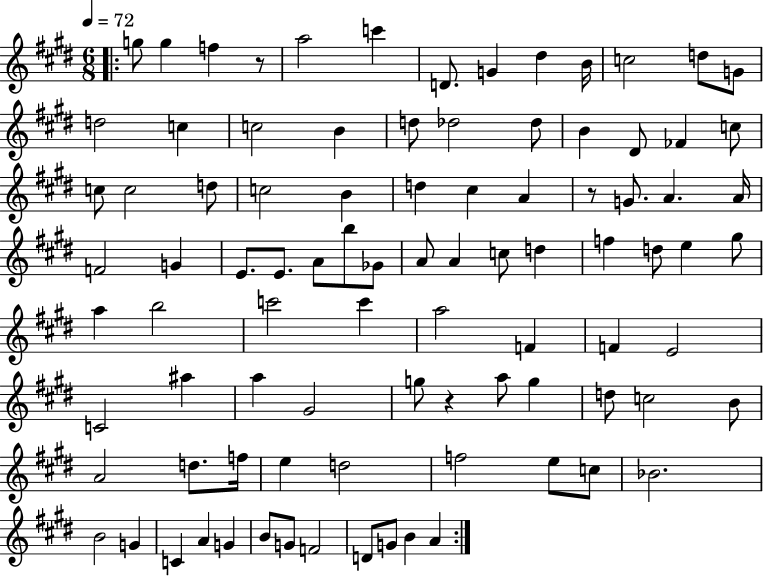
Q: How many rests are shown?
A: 3